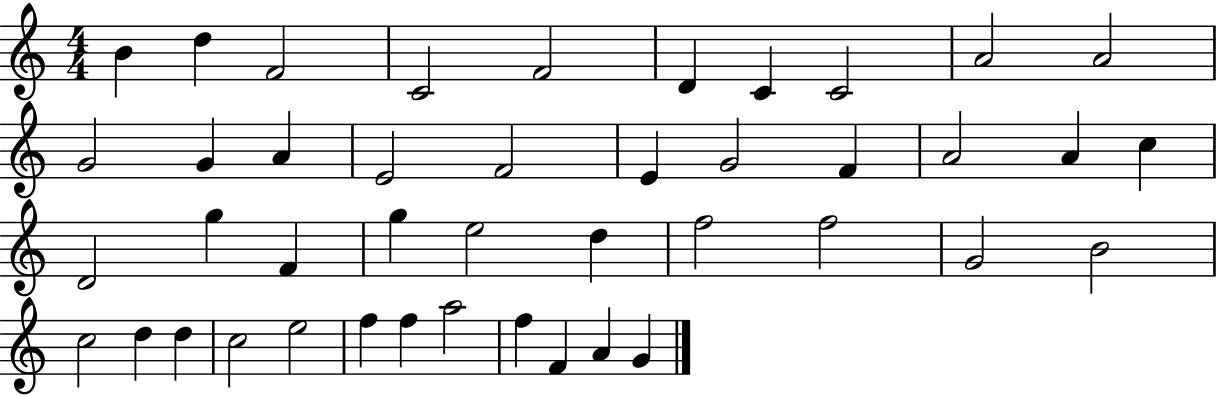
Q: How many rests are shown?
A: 0